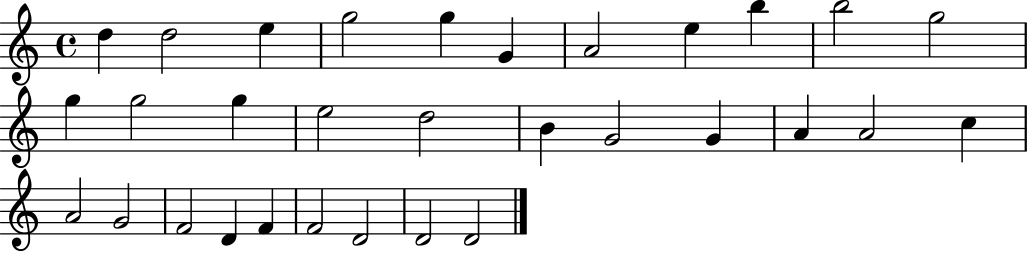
D5/q D5/h E5/q G5/h G5/q G4/q A4/h E5/q B5/q B5/h G5/h G5/q G5/h G5/q E5/h D5/h B4/q G4/h G4/q A4/q A4/h C5/q A4/h G4/h F4/h D4/q F4/q F4/h D4/h D4/h D4/h